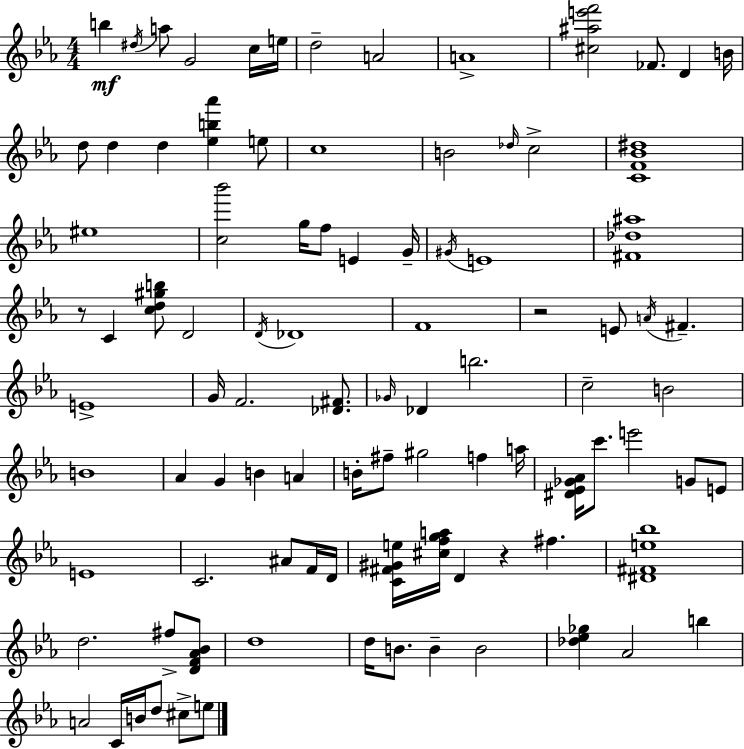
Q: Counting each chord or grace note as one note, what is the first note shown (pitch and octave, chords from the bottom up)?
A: B5